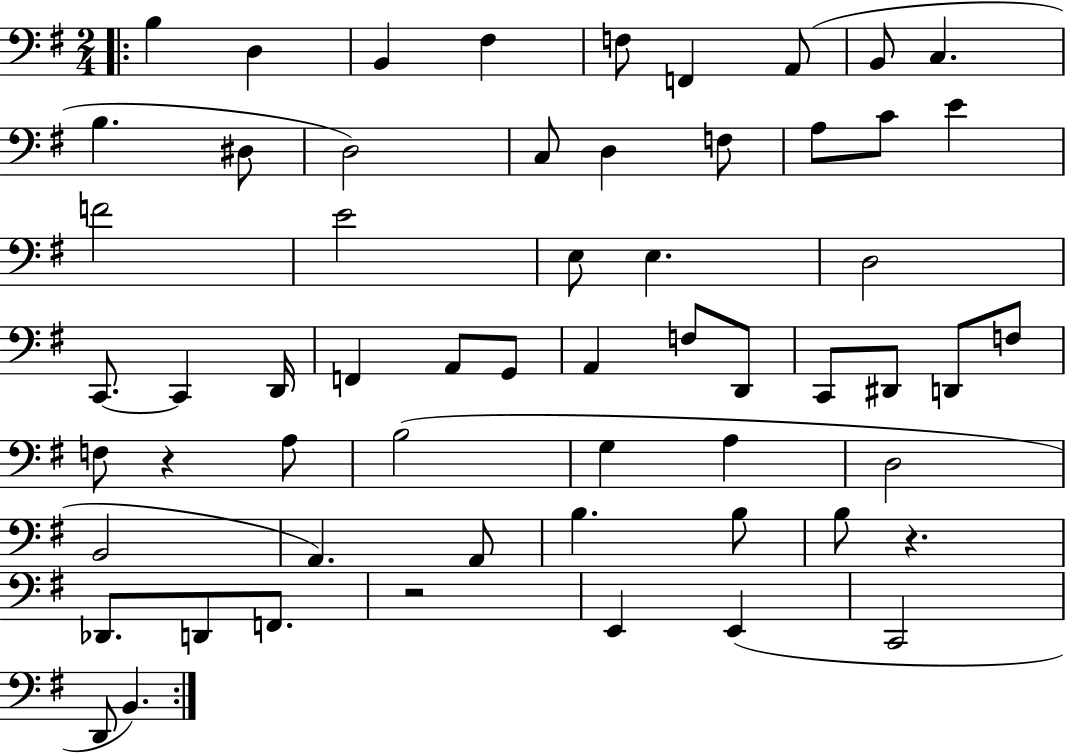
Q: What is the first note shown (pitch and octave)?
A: B3